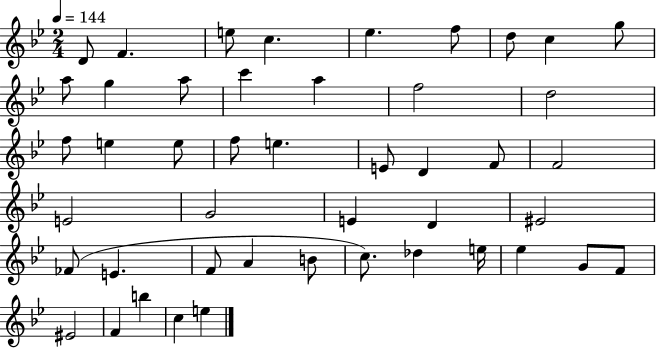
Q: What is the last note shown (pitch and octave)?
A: E5